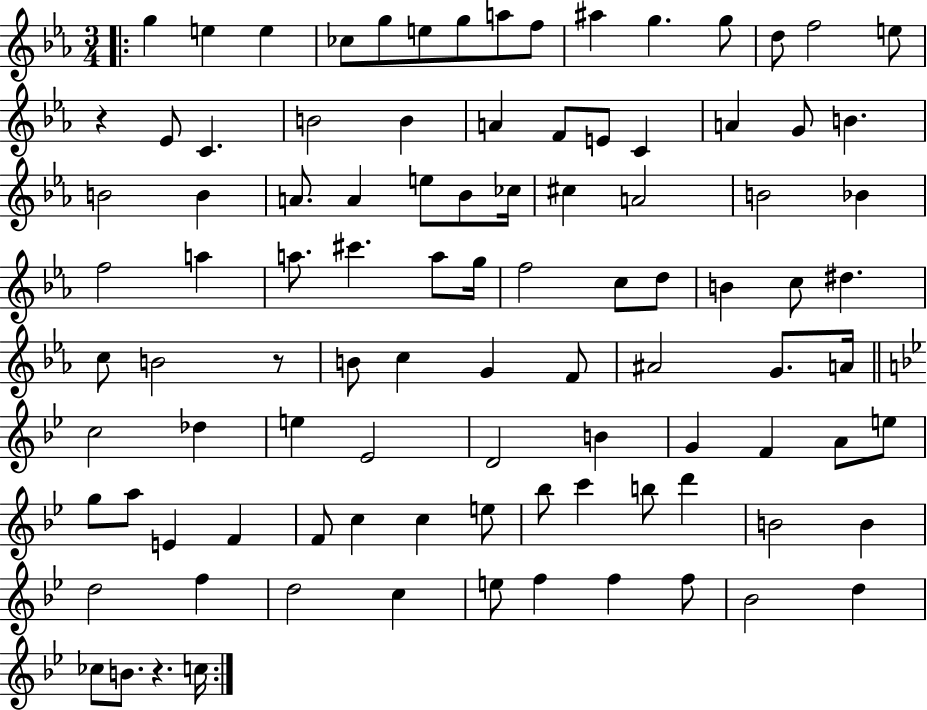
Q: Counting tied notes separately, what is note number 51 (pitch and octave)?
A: B4